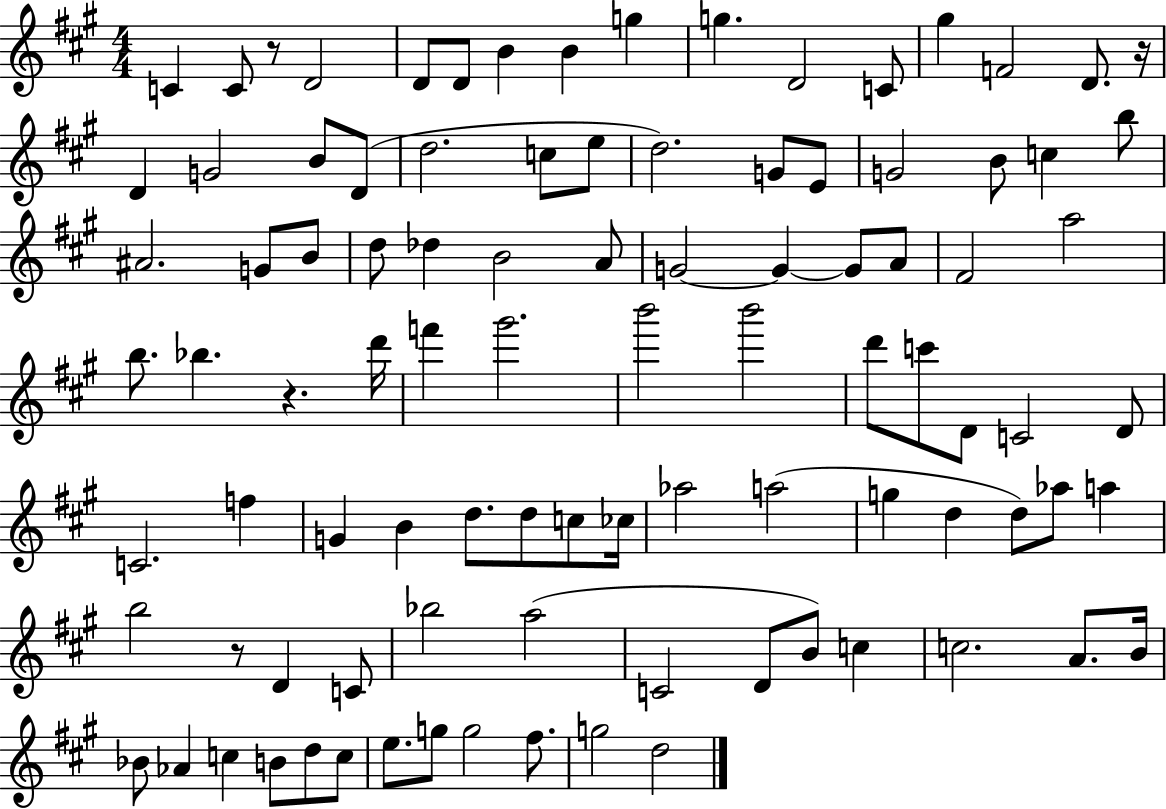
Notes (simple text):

C4/q C4/e R/e D4/h D4/e D4/e B4/q B4/q G5/q G5/q. D4/h C4/e G#5/q F4/h D4/e. R/s D4/q G4/h B4/e D4/e D5/h. C5/e E5/e D5/h. G4/e E4/e G4/h B4/e C5/q B5/e A#4/h. G4/e B4/e D5/e Db5/q B4/h A4/e G4/h G4/q G4/e A4/e F#4/h A5/h B5/e. Bb5/q. R/q. D6/s F6/q G#6/h. B6/h B6/h D6/e C6/e D4/e C4/h D4/e C4/h. F5/q G4/q B4/q D5/e. D5/e C5/e Cb5/s Ab5/h A5/h G5/q D5/q D5/e Ab5/e A5/q B5/h R/e D4/q C4/e Bb5/h A5/h C4/h D4/e B4/e C5/q C5/h. A4/e. B4/s Bb4/e Ab4/q C5/q B4/e D5/e C5/e E5/e. G5/e G5/h F#5/e. G5/h D5/h